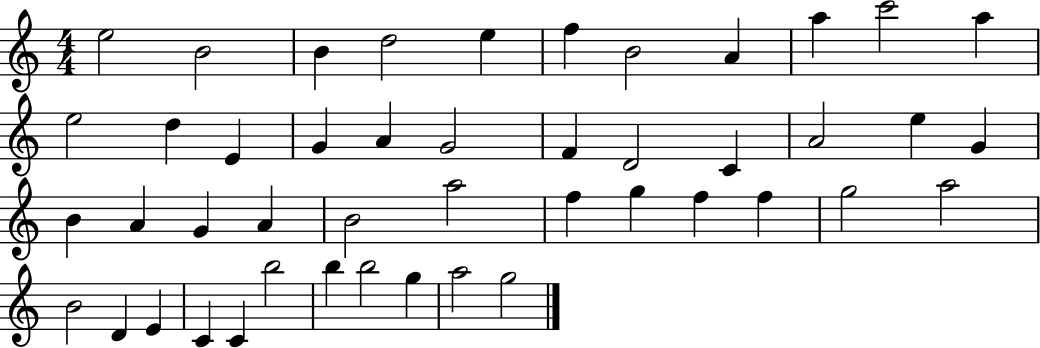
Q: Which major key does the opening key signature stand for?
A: C major